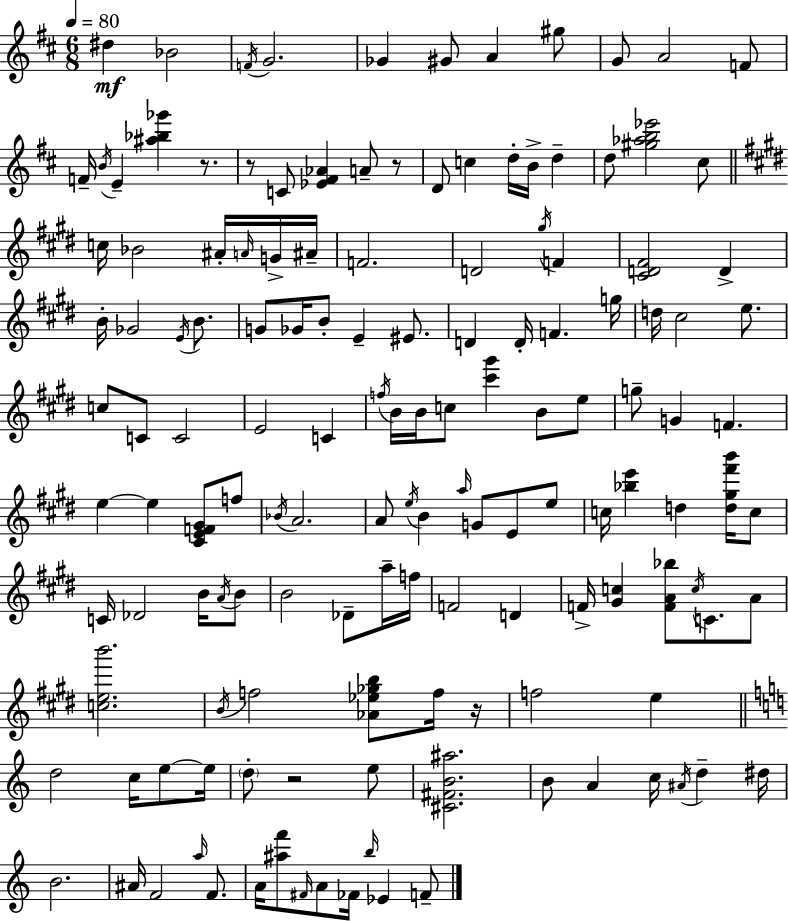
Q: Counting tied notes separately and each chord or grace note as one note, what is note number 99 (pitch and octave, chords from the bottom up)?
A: F4